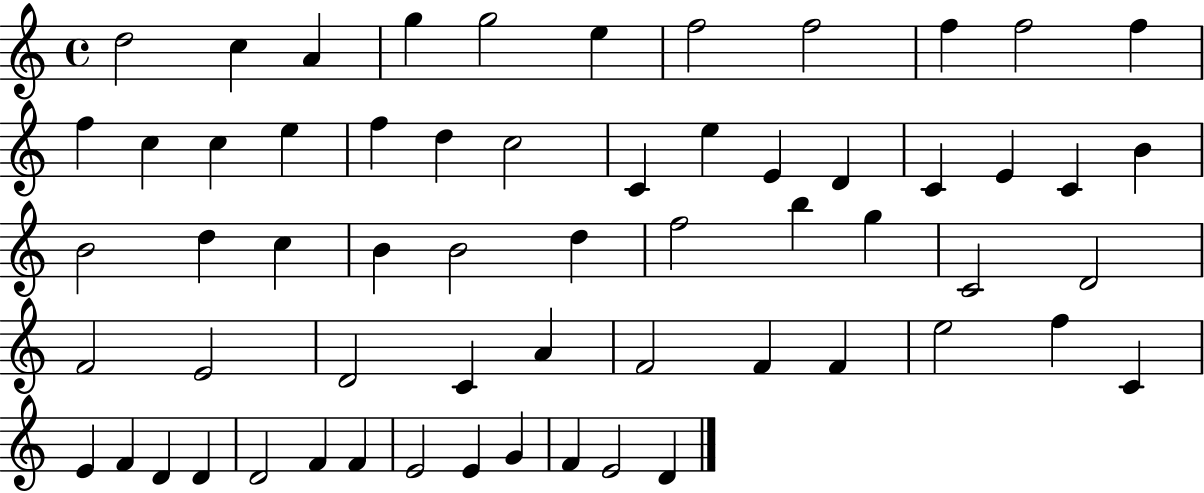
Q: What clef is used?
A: treble